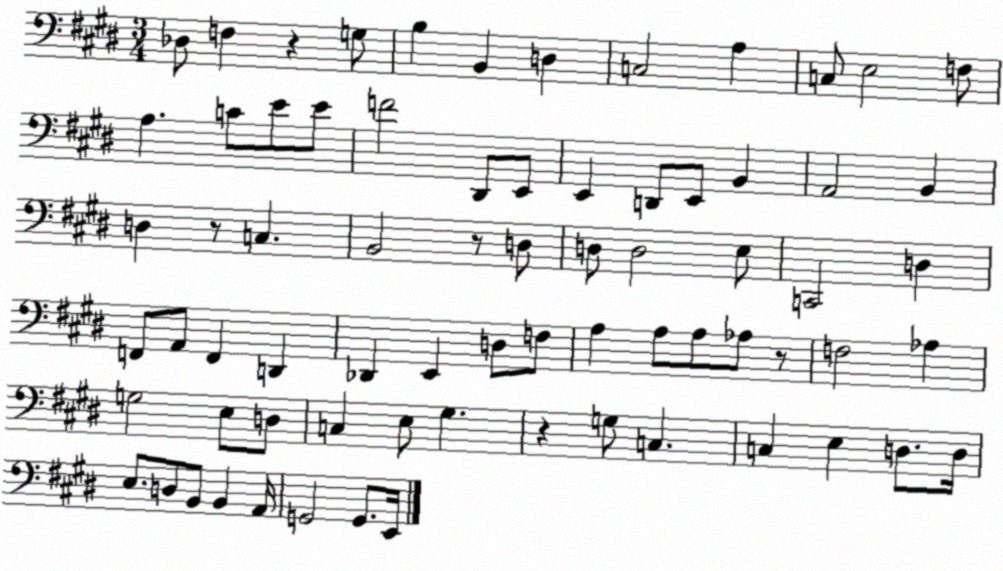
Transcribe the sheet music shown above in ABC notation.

X:1
T:
M:3/4
L:1/8
K:E clef=bass
_D, =F,2 z2 =G, | B,2 B,,2 =D,2 | =C,4 A,2 | =C, E,4 =F, |
A,3 =C E E | =F4 D,, E,, | E,,2 =D,, E,, B,,2 | A,,4 B,,2 |
=D,2 z =C,3 | B,,4 z =D, | =D, =D,4 E, | =C,,4 =D,2 |
=F,, A,, =F,,2 =D,,2 | _D,,2 E,,2 =D, =F, | A,2 A, A, _A, z | =F,4 _A,2 |
=G,4 E, =D, | =C,2 E, G,3 | z2 =G, =C,3 | =C,2 E,2 =D,3/2 =D,/2 |
E,3/2 =D, B,, B,,2 A,,/2 | =G,,4 =G,,3/2 E,,/2 |]